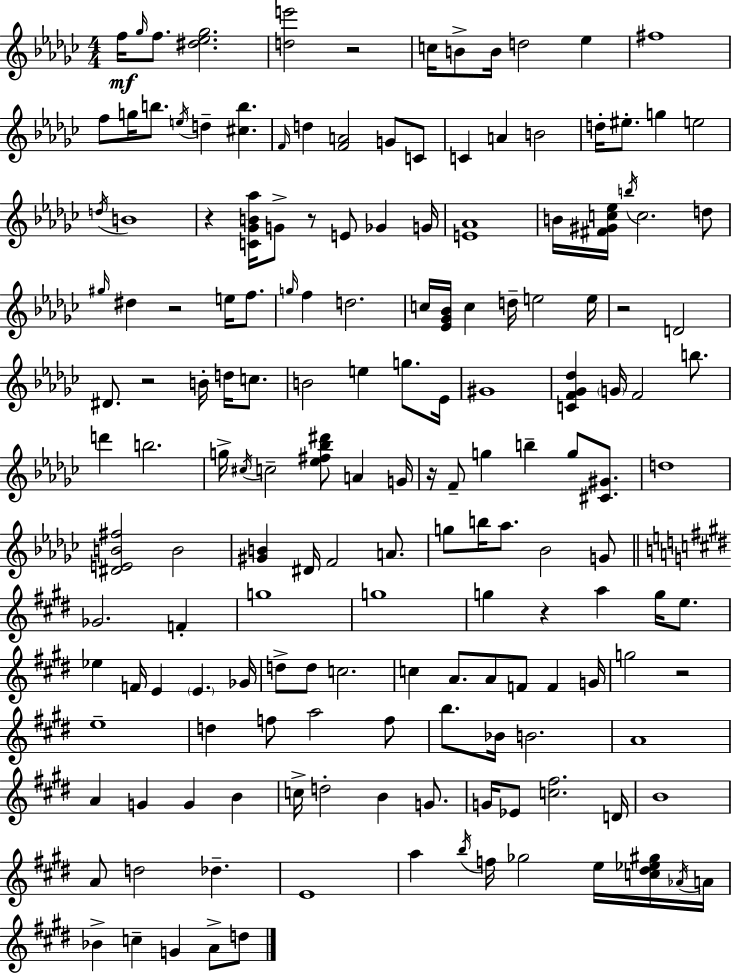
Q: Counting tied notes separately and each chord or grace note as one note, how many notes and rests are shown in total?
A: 165